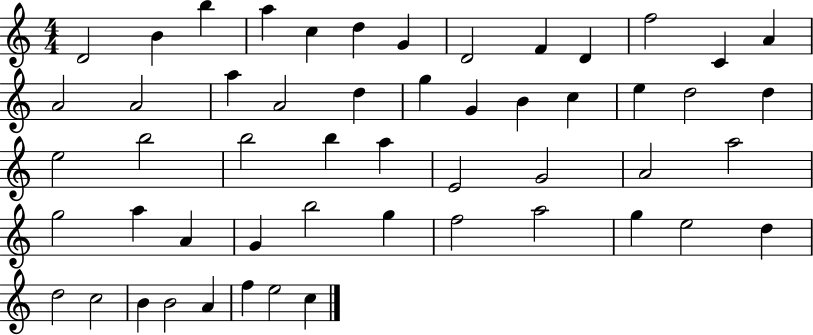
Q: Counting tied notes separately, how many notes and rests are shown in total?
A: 53